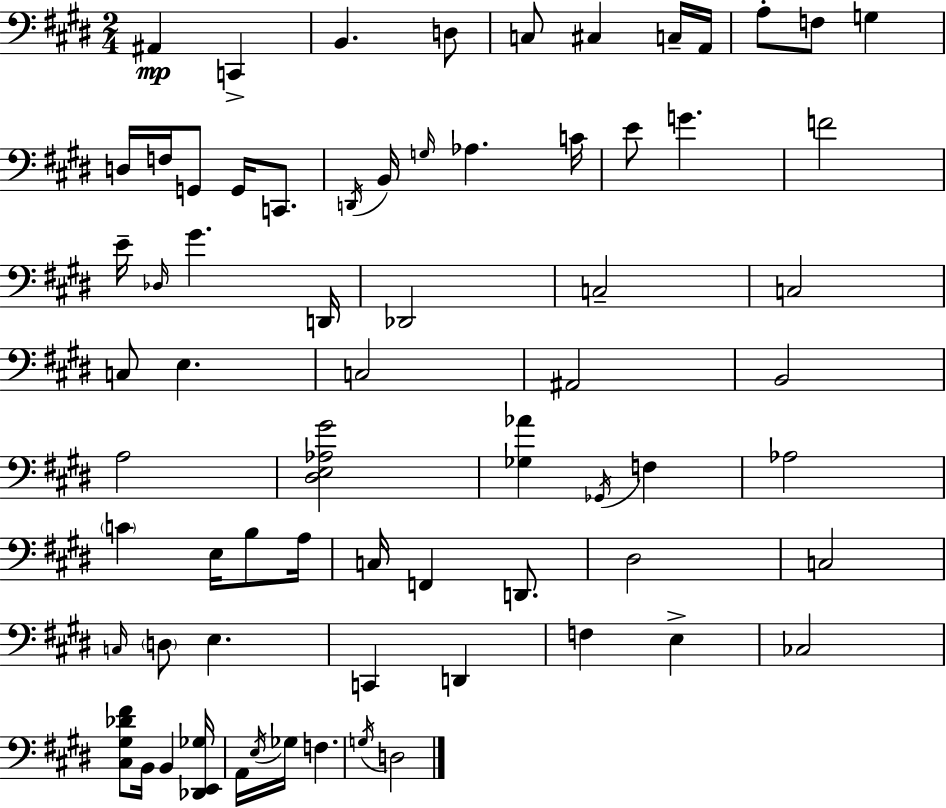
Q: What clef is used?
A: bass